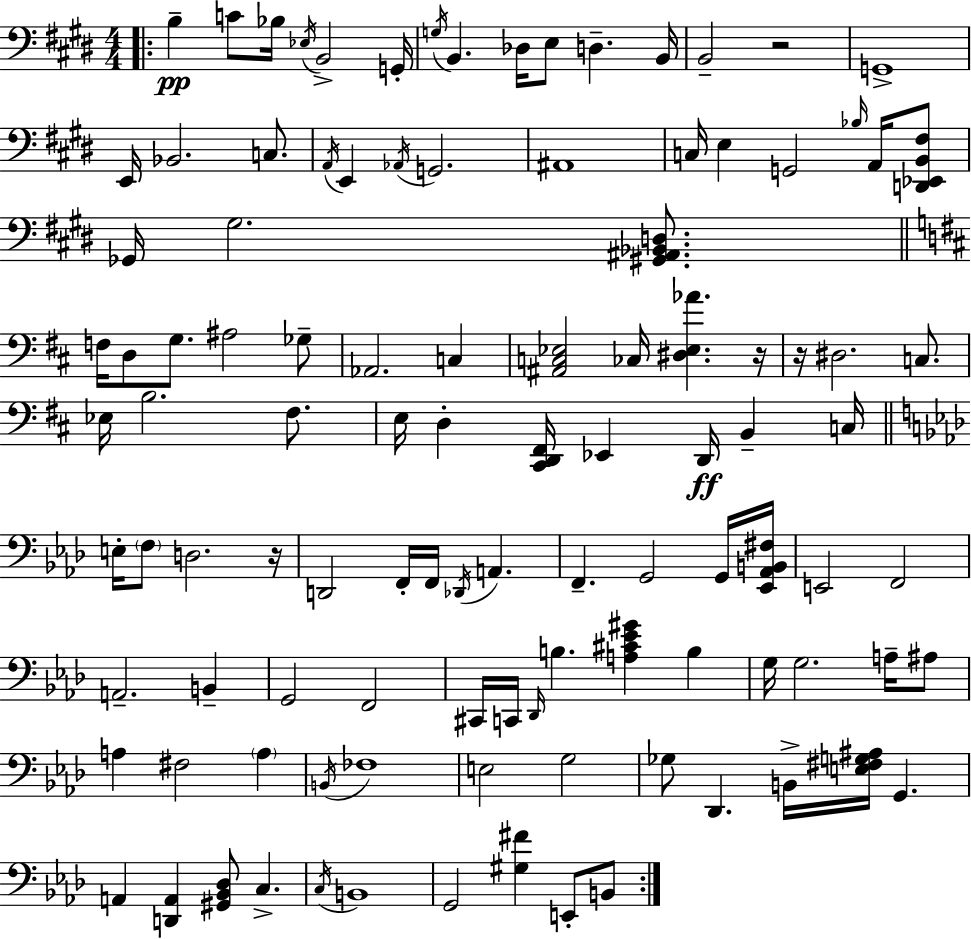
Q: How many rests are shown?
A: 4